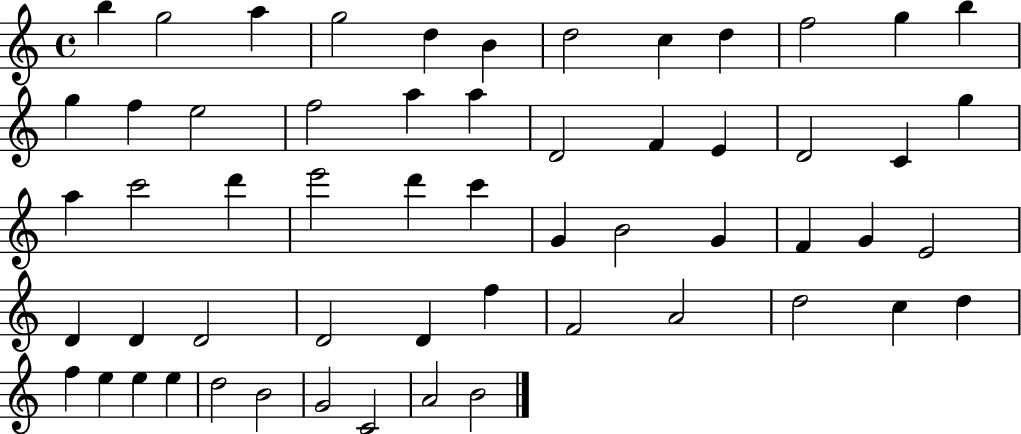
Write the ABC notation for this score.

X:1
T:
M:C
L:1/8
K:C
b2 g4 a2 | g4 d2 B2 | d4 c2 d2 | f4 g2 b2 |
g2 f2 e4 | f4 a2 a2 | D4 F2 E2 | D4 C2 g2 |
a2 c'4 d'2 | e'4 d'2 c'2 | G2 B4 G2 | F2 G2 E4 |
D2 D2 D4 | D4 D2 f2 | F4 A4 | d4 c2 d2 |
f2 e2 e2 e2 | d4 B4 | G4 C4 | A4 B4 |]